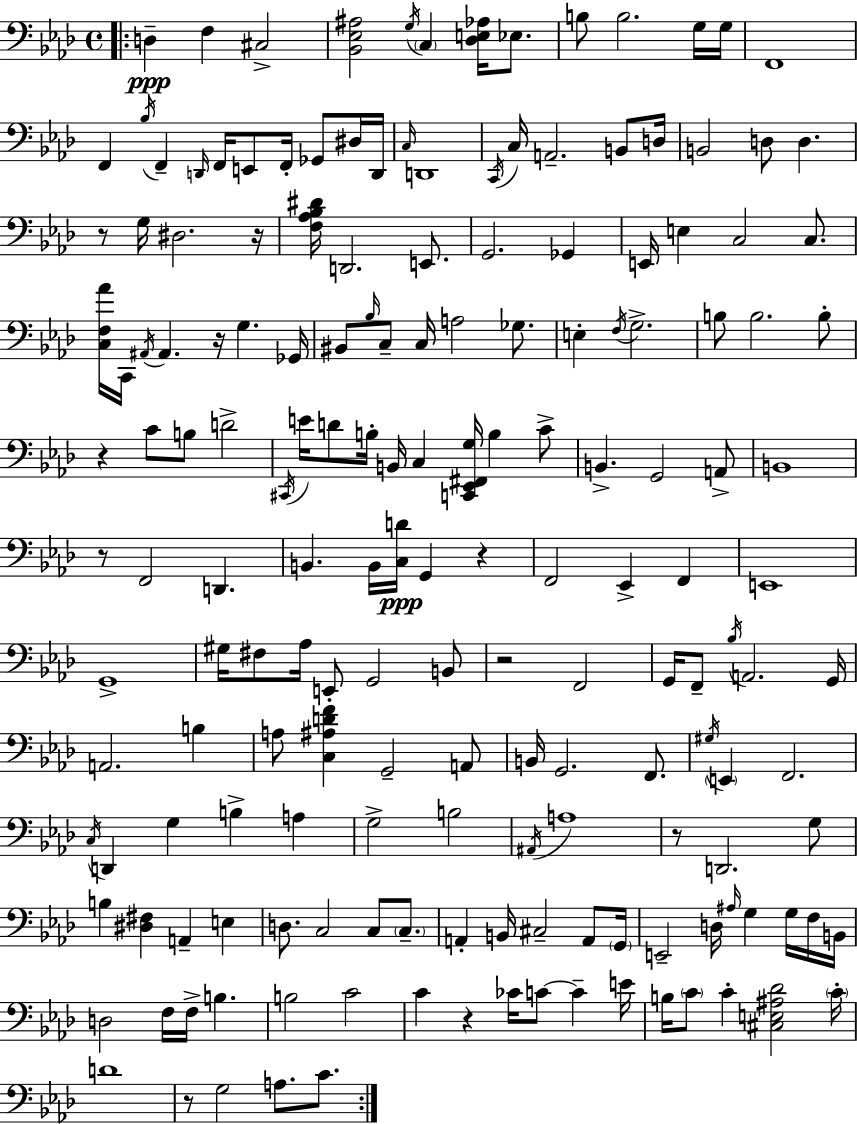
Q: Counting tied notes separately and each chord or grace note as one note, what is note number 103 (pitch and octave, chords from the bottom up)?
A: B3